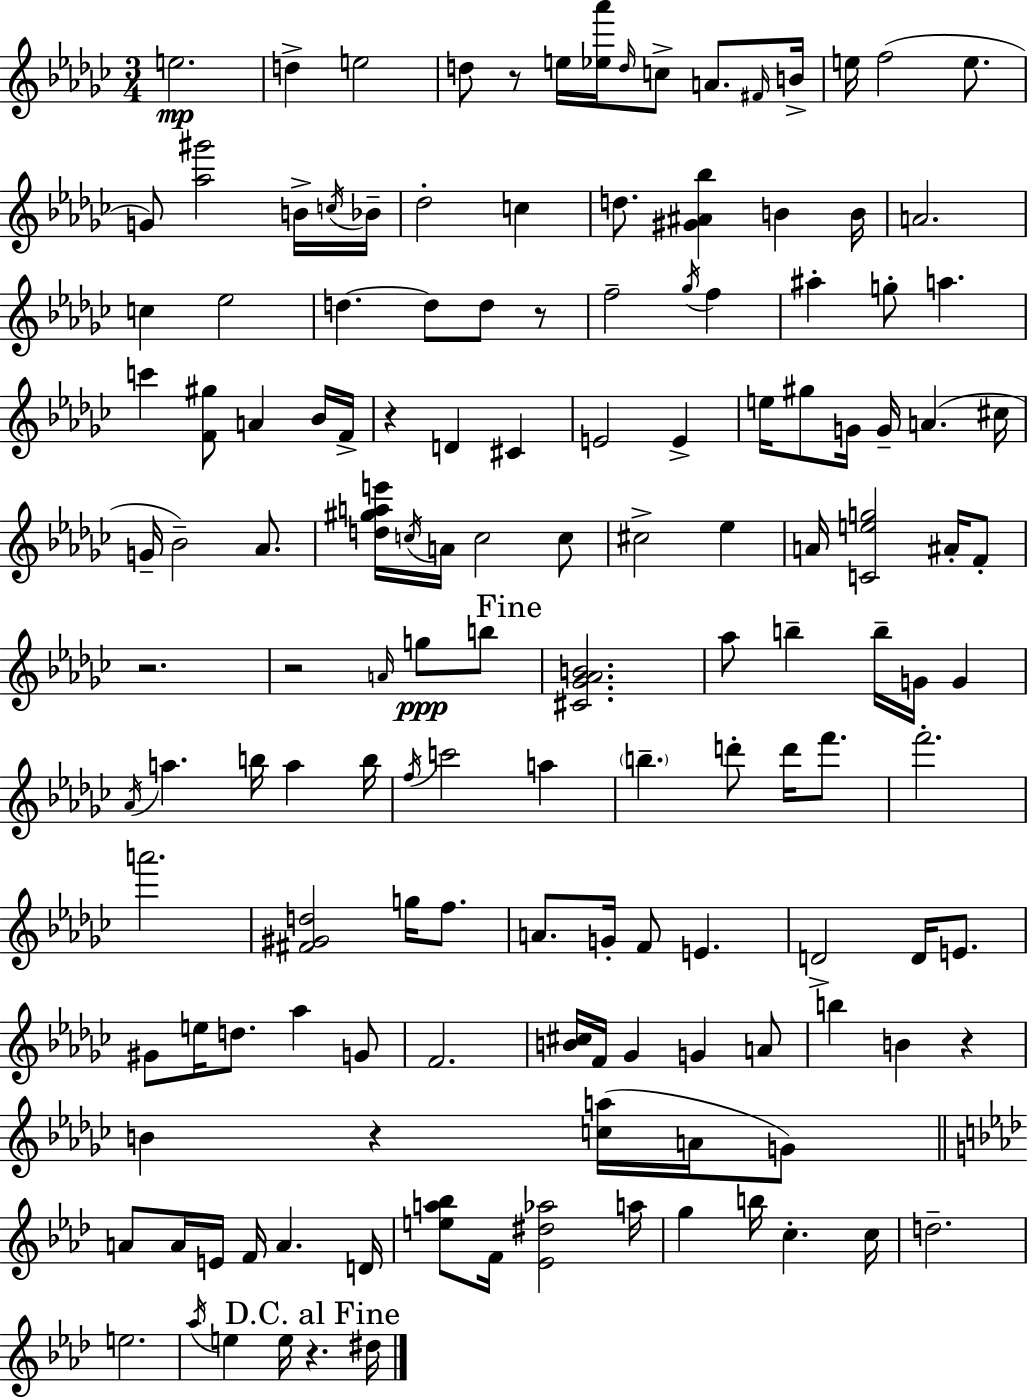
E5/h. D5/q E5/h D5/e R/e E5/s [Eb5,Ab6]/s {D5/s} C5/e A4/e. {F#4/s} B4/s E5/s F5/h E5/e. G4/e [Ab5,G#6]/h B4/s {C5/s} Bb4/s Db5/h C5/q D5/e. [G#4,A#4,Bb5]/q B4/q B4/s A4/h. C5/q Eb5/h D5/q. D5/e D5/e R/e F5/h {Gb5/s} F5/q A#5/q G5/e A5/q. C6/q [F4,G#5]/e A4/q Bb4/s F4/s R/q D4/q C#4/q E4/h E4/q E5/s G#5/e G4/s G4/s A4/q. C#5/s G4/s Bb4/h Ab4/e. [D5,G#5,A5,E6]/s {C5/s} A4/s C5/h C5/e C#5/h Eb5/q A4/s [C4,E5,G5]/h A#4/s F4/e R/h. R/h {A4/s} G5/e B5/e [C#4,Gb4,Ab4,B4]/h. Ab5/e B5/q B5/s G4/s G4/q {Ab4/s} A5/q. B5/s A5/q B5/s {F5/s} C6/h A5/q B5/q. D6/e D6/s F6/e. F6/h. A6/h. [F#4,G#4,D5]/h G5/s F5/e. A4/e. G4/s F4/e E4/q. D4/h D4/s E4/e. G#4/e E5/s D5/e. Ab5/q G4/e F4/h. [B4,C#5]/s F4/s Gb4/q G4/q A4/e B5/q B4/q R/q B4/q R/q [C5,A5]/s A4/s G4/e A4/e A4/s E4/s F4/s A4/q. D4/s [E5,A5,Bb5]/e F4/s [Eb4,D#5,Ab5]/h A5/s G5/q B5/s C5/q. C5/s D5/h. E5/h. {Ab5/s} E5/q E5/s R/q. D#5/s